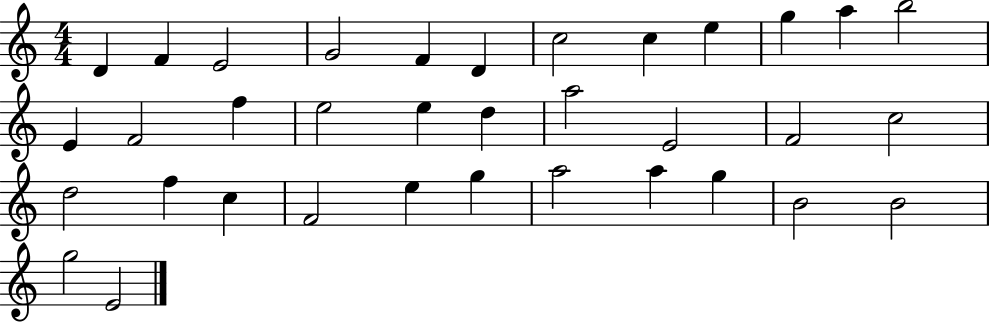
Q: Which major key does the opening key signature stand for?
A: C major